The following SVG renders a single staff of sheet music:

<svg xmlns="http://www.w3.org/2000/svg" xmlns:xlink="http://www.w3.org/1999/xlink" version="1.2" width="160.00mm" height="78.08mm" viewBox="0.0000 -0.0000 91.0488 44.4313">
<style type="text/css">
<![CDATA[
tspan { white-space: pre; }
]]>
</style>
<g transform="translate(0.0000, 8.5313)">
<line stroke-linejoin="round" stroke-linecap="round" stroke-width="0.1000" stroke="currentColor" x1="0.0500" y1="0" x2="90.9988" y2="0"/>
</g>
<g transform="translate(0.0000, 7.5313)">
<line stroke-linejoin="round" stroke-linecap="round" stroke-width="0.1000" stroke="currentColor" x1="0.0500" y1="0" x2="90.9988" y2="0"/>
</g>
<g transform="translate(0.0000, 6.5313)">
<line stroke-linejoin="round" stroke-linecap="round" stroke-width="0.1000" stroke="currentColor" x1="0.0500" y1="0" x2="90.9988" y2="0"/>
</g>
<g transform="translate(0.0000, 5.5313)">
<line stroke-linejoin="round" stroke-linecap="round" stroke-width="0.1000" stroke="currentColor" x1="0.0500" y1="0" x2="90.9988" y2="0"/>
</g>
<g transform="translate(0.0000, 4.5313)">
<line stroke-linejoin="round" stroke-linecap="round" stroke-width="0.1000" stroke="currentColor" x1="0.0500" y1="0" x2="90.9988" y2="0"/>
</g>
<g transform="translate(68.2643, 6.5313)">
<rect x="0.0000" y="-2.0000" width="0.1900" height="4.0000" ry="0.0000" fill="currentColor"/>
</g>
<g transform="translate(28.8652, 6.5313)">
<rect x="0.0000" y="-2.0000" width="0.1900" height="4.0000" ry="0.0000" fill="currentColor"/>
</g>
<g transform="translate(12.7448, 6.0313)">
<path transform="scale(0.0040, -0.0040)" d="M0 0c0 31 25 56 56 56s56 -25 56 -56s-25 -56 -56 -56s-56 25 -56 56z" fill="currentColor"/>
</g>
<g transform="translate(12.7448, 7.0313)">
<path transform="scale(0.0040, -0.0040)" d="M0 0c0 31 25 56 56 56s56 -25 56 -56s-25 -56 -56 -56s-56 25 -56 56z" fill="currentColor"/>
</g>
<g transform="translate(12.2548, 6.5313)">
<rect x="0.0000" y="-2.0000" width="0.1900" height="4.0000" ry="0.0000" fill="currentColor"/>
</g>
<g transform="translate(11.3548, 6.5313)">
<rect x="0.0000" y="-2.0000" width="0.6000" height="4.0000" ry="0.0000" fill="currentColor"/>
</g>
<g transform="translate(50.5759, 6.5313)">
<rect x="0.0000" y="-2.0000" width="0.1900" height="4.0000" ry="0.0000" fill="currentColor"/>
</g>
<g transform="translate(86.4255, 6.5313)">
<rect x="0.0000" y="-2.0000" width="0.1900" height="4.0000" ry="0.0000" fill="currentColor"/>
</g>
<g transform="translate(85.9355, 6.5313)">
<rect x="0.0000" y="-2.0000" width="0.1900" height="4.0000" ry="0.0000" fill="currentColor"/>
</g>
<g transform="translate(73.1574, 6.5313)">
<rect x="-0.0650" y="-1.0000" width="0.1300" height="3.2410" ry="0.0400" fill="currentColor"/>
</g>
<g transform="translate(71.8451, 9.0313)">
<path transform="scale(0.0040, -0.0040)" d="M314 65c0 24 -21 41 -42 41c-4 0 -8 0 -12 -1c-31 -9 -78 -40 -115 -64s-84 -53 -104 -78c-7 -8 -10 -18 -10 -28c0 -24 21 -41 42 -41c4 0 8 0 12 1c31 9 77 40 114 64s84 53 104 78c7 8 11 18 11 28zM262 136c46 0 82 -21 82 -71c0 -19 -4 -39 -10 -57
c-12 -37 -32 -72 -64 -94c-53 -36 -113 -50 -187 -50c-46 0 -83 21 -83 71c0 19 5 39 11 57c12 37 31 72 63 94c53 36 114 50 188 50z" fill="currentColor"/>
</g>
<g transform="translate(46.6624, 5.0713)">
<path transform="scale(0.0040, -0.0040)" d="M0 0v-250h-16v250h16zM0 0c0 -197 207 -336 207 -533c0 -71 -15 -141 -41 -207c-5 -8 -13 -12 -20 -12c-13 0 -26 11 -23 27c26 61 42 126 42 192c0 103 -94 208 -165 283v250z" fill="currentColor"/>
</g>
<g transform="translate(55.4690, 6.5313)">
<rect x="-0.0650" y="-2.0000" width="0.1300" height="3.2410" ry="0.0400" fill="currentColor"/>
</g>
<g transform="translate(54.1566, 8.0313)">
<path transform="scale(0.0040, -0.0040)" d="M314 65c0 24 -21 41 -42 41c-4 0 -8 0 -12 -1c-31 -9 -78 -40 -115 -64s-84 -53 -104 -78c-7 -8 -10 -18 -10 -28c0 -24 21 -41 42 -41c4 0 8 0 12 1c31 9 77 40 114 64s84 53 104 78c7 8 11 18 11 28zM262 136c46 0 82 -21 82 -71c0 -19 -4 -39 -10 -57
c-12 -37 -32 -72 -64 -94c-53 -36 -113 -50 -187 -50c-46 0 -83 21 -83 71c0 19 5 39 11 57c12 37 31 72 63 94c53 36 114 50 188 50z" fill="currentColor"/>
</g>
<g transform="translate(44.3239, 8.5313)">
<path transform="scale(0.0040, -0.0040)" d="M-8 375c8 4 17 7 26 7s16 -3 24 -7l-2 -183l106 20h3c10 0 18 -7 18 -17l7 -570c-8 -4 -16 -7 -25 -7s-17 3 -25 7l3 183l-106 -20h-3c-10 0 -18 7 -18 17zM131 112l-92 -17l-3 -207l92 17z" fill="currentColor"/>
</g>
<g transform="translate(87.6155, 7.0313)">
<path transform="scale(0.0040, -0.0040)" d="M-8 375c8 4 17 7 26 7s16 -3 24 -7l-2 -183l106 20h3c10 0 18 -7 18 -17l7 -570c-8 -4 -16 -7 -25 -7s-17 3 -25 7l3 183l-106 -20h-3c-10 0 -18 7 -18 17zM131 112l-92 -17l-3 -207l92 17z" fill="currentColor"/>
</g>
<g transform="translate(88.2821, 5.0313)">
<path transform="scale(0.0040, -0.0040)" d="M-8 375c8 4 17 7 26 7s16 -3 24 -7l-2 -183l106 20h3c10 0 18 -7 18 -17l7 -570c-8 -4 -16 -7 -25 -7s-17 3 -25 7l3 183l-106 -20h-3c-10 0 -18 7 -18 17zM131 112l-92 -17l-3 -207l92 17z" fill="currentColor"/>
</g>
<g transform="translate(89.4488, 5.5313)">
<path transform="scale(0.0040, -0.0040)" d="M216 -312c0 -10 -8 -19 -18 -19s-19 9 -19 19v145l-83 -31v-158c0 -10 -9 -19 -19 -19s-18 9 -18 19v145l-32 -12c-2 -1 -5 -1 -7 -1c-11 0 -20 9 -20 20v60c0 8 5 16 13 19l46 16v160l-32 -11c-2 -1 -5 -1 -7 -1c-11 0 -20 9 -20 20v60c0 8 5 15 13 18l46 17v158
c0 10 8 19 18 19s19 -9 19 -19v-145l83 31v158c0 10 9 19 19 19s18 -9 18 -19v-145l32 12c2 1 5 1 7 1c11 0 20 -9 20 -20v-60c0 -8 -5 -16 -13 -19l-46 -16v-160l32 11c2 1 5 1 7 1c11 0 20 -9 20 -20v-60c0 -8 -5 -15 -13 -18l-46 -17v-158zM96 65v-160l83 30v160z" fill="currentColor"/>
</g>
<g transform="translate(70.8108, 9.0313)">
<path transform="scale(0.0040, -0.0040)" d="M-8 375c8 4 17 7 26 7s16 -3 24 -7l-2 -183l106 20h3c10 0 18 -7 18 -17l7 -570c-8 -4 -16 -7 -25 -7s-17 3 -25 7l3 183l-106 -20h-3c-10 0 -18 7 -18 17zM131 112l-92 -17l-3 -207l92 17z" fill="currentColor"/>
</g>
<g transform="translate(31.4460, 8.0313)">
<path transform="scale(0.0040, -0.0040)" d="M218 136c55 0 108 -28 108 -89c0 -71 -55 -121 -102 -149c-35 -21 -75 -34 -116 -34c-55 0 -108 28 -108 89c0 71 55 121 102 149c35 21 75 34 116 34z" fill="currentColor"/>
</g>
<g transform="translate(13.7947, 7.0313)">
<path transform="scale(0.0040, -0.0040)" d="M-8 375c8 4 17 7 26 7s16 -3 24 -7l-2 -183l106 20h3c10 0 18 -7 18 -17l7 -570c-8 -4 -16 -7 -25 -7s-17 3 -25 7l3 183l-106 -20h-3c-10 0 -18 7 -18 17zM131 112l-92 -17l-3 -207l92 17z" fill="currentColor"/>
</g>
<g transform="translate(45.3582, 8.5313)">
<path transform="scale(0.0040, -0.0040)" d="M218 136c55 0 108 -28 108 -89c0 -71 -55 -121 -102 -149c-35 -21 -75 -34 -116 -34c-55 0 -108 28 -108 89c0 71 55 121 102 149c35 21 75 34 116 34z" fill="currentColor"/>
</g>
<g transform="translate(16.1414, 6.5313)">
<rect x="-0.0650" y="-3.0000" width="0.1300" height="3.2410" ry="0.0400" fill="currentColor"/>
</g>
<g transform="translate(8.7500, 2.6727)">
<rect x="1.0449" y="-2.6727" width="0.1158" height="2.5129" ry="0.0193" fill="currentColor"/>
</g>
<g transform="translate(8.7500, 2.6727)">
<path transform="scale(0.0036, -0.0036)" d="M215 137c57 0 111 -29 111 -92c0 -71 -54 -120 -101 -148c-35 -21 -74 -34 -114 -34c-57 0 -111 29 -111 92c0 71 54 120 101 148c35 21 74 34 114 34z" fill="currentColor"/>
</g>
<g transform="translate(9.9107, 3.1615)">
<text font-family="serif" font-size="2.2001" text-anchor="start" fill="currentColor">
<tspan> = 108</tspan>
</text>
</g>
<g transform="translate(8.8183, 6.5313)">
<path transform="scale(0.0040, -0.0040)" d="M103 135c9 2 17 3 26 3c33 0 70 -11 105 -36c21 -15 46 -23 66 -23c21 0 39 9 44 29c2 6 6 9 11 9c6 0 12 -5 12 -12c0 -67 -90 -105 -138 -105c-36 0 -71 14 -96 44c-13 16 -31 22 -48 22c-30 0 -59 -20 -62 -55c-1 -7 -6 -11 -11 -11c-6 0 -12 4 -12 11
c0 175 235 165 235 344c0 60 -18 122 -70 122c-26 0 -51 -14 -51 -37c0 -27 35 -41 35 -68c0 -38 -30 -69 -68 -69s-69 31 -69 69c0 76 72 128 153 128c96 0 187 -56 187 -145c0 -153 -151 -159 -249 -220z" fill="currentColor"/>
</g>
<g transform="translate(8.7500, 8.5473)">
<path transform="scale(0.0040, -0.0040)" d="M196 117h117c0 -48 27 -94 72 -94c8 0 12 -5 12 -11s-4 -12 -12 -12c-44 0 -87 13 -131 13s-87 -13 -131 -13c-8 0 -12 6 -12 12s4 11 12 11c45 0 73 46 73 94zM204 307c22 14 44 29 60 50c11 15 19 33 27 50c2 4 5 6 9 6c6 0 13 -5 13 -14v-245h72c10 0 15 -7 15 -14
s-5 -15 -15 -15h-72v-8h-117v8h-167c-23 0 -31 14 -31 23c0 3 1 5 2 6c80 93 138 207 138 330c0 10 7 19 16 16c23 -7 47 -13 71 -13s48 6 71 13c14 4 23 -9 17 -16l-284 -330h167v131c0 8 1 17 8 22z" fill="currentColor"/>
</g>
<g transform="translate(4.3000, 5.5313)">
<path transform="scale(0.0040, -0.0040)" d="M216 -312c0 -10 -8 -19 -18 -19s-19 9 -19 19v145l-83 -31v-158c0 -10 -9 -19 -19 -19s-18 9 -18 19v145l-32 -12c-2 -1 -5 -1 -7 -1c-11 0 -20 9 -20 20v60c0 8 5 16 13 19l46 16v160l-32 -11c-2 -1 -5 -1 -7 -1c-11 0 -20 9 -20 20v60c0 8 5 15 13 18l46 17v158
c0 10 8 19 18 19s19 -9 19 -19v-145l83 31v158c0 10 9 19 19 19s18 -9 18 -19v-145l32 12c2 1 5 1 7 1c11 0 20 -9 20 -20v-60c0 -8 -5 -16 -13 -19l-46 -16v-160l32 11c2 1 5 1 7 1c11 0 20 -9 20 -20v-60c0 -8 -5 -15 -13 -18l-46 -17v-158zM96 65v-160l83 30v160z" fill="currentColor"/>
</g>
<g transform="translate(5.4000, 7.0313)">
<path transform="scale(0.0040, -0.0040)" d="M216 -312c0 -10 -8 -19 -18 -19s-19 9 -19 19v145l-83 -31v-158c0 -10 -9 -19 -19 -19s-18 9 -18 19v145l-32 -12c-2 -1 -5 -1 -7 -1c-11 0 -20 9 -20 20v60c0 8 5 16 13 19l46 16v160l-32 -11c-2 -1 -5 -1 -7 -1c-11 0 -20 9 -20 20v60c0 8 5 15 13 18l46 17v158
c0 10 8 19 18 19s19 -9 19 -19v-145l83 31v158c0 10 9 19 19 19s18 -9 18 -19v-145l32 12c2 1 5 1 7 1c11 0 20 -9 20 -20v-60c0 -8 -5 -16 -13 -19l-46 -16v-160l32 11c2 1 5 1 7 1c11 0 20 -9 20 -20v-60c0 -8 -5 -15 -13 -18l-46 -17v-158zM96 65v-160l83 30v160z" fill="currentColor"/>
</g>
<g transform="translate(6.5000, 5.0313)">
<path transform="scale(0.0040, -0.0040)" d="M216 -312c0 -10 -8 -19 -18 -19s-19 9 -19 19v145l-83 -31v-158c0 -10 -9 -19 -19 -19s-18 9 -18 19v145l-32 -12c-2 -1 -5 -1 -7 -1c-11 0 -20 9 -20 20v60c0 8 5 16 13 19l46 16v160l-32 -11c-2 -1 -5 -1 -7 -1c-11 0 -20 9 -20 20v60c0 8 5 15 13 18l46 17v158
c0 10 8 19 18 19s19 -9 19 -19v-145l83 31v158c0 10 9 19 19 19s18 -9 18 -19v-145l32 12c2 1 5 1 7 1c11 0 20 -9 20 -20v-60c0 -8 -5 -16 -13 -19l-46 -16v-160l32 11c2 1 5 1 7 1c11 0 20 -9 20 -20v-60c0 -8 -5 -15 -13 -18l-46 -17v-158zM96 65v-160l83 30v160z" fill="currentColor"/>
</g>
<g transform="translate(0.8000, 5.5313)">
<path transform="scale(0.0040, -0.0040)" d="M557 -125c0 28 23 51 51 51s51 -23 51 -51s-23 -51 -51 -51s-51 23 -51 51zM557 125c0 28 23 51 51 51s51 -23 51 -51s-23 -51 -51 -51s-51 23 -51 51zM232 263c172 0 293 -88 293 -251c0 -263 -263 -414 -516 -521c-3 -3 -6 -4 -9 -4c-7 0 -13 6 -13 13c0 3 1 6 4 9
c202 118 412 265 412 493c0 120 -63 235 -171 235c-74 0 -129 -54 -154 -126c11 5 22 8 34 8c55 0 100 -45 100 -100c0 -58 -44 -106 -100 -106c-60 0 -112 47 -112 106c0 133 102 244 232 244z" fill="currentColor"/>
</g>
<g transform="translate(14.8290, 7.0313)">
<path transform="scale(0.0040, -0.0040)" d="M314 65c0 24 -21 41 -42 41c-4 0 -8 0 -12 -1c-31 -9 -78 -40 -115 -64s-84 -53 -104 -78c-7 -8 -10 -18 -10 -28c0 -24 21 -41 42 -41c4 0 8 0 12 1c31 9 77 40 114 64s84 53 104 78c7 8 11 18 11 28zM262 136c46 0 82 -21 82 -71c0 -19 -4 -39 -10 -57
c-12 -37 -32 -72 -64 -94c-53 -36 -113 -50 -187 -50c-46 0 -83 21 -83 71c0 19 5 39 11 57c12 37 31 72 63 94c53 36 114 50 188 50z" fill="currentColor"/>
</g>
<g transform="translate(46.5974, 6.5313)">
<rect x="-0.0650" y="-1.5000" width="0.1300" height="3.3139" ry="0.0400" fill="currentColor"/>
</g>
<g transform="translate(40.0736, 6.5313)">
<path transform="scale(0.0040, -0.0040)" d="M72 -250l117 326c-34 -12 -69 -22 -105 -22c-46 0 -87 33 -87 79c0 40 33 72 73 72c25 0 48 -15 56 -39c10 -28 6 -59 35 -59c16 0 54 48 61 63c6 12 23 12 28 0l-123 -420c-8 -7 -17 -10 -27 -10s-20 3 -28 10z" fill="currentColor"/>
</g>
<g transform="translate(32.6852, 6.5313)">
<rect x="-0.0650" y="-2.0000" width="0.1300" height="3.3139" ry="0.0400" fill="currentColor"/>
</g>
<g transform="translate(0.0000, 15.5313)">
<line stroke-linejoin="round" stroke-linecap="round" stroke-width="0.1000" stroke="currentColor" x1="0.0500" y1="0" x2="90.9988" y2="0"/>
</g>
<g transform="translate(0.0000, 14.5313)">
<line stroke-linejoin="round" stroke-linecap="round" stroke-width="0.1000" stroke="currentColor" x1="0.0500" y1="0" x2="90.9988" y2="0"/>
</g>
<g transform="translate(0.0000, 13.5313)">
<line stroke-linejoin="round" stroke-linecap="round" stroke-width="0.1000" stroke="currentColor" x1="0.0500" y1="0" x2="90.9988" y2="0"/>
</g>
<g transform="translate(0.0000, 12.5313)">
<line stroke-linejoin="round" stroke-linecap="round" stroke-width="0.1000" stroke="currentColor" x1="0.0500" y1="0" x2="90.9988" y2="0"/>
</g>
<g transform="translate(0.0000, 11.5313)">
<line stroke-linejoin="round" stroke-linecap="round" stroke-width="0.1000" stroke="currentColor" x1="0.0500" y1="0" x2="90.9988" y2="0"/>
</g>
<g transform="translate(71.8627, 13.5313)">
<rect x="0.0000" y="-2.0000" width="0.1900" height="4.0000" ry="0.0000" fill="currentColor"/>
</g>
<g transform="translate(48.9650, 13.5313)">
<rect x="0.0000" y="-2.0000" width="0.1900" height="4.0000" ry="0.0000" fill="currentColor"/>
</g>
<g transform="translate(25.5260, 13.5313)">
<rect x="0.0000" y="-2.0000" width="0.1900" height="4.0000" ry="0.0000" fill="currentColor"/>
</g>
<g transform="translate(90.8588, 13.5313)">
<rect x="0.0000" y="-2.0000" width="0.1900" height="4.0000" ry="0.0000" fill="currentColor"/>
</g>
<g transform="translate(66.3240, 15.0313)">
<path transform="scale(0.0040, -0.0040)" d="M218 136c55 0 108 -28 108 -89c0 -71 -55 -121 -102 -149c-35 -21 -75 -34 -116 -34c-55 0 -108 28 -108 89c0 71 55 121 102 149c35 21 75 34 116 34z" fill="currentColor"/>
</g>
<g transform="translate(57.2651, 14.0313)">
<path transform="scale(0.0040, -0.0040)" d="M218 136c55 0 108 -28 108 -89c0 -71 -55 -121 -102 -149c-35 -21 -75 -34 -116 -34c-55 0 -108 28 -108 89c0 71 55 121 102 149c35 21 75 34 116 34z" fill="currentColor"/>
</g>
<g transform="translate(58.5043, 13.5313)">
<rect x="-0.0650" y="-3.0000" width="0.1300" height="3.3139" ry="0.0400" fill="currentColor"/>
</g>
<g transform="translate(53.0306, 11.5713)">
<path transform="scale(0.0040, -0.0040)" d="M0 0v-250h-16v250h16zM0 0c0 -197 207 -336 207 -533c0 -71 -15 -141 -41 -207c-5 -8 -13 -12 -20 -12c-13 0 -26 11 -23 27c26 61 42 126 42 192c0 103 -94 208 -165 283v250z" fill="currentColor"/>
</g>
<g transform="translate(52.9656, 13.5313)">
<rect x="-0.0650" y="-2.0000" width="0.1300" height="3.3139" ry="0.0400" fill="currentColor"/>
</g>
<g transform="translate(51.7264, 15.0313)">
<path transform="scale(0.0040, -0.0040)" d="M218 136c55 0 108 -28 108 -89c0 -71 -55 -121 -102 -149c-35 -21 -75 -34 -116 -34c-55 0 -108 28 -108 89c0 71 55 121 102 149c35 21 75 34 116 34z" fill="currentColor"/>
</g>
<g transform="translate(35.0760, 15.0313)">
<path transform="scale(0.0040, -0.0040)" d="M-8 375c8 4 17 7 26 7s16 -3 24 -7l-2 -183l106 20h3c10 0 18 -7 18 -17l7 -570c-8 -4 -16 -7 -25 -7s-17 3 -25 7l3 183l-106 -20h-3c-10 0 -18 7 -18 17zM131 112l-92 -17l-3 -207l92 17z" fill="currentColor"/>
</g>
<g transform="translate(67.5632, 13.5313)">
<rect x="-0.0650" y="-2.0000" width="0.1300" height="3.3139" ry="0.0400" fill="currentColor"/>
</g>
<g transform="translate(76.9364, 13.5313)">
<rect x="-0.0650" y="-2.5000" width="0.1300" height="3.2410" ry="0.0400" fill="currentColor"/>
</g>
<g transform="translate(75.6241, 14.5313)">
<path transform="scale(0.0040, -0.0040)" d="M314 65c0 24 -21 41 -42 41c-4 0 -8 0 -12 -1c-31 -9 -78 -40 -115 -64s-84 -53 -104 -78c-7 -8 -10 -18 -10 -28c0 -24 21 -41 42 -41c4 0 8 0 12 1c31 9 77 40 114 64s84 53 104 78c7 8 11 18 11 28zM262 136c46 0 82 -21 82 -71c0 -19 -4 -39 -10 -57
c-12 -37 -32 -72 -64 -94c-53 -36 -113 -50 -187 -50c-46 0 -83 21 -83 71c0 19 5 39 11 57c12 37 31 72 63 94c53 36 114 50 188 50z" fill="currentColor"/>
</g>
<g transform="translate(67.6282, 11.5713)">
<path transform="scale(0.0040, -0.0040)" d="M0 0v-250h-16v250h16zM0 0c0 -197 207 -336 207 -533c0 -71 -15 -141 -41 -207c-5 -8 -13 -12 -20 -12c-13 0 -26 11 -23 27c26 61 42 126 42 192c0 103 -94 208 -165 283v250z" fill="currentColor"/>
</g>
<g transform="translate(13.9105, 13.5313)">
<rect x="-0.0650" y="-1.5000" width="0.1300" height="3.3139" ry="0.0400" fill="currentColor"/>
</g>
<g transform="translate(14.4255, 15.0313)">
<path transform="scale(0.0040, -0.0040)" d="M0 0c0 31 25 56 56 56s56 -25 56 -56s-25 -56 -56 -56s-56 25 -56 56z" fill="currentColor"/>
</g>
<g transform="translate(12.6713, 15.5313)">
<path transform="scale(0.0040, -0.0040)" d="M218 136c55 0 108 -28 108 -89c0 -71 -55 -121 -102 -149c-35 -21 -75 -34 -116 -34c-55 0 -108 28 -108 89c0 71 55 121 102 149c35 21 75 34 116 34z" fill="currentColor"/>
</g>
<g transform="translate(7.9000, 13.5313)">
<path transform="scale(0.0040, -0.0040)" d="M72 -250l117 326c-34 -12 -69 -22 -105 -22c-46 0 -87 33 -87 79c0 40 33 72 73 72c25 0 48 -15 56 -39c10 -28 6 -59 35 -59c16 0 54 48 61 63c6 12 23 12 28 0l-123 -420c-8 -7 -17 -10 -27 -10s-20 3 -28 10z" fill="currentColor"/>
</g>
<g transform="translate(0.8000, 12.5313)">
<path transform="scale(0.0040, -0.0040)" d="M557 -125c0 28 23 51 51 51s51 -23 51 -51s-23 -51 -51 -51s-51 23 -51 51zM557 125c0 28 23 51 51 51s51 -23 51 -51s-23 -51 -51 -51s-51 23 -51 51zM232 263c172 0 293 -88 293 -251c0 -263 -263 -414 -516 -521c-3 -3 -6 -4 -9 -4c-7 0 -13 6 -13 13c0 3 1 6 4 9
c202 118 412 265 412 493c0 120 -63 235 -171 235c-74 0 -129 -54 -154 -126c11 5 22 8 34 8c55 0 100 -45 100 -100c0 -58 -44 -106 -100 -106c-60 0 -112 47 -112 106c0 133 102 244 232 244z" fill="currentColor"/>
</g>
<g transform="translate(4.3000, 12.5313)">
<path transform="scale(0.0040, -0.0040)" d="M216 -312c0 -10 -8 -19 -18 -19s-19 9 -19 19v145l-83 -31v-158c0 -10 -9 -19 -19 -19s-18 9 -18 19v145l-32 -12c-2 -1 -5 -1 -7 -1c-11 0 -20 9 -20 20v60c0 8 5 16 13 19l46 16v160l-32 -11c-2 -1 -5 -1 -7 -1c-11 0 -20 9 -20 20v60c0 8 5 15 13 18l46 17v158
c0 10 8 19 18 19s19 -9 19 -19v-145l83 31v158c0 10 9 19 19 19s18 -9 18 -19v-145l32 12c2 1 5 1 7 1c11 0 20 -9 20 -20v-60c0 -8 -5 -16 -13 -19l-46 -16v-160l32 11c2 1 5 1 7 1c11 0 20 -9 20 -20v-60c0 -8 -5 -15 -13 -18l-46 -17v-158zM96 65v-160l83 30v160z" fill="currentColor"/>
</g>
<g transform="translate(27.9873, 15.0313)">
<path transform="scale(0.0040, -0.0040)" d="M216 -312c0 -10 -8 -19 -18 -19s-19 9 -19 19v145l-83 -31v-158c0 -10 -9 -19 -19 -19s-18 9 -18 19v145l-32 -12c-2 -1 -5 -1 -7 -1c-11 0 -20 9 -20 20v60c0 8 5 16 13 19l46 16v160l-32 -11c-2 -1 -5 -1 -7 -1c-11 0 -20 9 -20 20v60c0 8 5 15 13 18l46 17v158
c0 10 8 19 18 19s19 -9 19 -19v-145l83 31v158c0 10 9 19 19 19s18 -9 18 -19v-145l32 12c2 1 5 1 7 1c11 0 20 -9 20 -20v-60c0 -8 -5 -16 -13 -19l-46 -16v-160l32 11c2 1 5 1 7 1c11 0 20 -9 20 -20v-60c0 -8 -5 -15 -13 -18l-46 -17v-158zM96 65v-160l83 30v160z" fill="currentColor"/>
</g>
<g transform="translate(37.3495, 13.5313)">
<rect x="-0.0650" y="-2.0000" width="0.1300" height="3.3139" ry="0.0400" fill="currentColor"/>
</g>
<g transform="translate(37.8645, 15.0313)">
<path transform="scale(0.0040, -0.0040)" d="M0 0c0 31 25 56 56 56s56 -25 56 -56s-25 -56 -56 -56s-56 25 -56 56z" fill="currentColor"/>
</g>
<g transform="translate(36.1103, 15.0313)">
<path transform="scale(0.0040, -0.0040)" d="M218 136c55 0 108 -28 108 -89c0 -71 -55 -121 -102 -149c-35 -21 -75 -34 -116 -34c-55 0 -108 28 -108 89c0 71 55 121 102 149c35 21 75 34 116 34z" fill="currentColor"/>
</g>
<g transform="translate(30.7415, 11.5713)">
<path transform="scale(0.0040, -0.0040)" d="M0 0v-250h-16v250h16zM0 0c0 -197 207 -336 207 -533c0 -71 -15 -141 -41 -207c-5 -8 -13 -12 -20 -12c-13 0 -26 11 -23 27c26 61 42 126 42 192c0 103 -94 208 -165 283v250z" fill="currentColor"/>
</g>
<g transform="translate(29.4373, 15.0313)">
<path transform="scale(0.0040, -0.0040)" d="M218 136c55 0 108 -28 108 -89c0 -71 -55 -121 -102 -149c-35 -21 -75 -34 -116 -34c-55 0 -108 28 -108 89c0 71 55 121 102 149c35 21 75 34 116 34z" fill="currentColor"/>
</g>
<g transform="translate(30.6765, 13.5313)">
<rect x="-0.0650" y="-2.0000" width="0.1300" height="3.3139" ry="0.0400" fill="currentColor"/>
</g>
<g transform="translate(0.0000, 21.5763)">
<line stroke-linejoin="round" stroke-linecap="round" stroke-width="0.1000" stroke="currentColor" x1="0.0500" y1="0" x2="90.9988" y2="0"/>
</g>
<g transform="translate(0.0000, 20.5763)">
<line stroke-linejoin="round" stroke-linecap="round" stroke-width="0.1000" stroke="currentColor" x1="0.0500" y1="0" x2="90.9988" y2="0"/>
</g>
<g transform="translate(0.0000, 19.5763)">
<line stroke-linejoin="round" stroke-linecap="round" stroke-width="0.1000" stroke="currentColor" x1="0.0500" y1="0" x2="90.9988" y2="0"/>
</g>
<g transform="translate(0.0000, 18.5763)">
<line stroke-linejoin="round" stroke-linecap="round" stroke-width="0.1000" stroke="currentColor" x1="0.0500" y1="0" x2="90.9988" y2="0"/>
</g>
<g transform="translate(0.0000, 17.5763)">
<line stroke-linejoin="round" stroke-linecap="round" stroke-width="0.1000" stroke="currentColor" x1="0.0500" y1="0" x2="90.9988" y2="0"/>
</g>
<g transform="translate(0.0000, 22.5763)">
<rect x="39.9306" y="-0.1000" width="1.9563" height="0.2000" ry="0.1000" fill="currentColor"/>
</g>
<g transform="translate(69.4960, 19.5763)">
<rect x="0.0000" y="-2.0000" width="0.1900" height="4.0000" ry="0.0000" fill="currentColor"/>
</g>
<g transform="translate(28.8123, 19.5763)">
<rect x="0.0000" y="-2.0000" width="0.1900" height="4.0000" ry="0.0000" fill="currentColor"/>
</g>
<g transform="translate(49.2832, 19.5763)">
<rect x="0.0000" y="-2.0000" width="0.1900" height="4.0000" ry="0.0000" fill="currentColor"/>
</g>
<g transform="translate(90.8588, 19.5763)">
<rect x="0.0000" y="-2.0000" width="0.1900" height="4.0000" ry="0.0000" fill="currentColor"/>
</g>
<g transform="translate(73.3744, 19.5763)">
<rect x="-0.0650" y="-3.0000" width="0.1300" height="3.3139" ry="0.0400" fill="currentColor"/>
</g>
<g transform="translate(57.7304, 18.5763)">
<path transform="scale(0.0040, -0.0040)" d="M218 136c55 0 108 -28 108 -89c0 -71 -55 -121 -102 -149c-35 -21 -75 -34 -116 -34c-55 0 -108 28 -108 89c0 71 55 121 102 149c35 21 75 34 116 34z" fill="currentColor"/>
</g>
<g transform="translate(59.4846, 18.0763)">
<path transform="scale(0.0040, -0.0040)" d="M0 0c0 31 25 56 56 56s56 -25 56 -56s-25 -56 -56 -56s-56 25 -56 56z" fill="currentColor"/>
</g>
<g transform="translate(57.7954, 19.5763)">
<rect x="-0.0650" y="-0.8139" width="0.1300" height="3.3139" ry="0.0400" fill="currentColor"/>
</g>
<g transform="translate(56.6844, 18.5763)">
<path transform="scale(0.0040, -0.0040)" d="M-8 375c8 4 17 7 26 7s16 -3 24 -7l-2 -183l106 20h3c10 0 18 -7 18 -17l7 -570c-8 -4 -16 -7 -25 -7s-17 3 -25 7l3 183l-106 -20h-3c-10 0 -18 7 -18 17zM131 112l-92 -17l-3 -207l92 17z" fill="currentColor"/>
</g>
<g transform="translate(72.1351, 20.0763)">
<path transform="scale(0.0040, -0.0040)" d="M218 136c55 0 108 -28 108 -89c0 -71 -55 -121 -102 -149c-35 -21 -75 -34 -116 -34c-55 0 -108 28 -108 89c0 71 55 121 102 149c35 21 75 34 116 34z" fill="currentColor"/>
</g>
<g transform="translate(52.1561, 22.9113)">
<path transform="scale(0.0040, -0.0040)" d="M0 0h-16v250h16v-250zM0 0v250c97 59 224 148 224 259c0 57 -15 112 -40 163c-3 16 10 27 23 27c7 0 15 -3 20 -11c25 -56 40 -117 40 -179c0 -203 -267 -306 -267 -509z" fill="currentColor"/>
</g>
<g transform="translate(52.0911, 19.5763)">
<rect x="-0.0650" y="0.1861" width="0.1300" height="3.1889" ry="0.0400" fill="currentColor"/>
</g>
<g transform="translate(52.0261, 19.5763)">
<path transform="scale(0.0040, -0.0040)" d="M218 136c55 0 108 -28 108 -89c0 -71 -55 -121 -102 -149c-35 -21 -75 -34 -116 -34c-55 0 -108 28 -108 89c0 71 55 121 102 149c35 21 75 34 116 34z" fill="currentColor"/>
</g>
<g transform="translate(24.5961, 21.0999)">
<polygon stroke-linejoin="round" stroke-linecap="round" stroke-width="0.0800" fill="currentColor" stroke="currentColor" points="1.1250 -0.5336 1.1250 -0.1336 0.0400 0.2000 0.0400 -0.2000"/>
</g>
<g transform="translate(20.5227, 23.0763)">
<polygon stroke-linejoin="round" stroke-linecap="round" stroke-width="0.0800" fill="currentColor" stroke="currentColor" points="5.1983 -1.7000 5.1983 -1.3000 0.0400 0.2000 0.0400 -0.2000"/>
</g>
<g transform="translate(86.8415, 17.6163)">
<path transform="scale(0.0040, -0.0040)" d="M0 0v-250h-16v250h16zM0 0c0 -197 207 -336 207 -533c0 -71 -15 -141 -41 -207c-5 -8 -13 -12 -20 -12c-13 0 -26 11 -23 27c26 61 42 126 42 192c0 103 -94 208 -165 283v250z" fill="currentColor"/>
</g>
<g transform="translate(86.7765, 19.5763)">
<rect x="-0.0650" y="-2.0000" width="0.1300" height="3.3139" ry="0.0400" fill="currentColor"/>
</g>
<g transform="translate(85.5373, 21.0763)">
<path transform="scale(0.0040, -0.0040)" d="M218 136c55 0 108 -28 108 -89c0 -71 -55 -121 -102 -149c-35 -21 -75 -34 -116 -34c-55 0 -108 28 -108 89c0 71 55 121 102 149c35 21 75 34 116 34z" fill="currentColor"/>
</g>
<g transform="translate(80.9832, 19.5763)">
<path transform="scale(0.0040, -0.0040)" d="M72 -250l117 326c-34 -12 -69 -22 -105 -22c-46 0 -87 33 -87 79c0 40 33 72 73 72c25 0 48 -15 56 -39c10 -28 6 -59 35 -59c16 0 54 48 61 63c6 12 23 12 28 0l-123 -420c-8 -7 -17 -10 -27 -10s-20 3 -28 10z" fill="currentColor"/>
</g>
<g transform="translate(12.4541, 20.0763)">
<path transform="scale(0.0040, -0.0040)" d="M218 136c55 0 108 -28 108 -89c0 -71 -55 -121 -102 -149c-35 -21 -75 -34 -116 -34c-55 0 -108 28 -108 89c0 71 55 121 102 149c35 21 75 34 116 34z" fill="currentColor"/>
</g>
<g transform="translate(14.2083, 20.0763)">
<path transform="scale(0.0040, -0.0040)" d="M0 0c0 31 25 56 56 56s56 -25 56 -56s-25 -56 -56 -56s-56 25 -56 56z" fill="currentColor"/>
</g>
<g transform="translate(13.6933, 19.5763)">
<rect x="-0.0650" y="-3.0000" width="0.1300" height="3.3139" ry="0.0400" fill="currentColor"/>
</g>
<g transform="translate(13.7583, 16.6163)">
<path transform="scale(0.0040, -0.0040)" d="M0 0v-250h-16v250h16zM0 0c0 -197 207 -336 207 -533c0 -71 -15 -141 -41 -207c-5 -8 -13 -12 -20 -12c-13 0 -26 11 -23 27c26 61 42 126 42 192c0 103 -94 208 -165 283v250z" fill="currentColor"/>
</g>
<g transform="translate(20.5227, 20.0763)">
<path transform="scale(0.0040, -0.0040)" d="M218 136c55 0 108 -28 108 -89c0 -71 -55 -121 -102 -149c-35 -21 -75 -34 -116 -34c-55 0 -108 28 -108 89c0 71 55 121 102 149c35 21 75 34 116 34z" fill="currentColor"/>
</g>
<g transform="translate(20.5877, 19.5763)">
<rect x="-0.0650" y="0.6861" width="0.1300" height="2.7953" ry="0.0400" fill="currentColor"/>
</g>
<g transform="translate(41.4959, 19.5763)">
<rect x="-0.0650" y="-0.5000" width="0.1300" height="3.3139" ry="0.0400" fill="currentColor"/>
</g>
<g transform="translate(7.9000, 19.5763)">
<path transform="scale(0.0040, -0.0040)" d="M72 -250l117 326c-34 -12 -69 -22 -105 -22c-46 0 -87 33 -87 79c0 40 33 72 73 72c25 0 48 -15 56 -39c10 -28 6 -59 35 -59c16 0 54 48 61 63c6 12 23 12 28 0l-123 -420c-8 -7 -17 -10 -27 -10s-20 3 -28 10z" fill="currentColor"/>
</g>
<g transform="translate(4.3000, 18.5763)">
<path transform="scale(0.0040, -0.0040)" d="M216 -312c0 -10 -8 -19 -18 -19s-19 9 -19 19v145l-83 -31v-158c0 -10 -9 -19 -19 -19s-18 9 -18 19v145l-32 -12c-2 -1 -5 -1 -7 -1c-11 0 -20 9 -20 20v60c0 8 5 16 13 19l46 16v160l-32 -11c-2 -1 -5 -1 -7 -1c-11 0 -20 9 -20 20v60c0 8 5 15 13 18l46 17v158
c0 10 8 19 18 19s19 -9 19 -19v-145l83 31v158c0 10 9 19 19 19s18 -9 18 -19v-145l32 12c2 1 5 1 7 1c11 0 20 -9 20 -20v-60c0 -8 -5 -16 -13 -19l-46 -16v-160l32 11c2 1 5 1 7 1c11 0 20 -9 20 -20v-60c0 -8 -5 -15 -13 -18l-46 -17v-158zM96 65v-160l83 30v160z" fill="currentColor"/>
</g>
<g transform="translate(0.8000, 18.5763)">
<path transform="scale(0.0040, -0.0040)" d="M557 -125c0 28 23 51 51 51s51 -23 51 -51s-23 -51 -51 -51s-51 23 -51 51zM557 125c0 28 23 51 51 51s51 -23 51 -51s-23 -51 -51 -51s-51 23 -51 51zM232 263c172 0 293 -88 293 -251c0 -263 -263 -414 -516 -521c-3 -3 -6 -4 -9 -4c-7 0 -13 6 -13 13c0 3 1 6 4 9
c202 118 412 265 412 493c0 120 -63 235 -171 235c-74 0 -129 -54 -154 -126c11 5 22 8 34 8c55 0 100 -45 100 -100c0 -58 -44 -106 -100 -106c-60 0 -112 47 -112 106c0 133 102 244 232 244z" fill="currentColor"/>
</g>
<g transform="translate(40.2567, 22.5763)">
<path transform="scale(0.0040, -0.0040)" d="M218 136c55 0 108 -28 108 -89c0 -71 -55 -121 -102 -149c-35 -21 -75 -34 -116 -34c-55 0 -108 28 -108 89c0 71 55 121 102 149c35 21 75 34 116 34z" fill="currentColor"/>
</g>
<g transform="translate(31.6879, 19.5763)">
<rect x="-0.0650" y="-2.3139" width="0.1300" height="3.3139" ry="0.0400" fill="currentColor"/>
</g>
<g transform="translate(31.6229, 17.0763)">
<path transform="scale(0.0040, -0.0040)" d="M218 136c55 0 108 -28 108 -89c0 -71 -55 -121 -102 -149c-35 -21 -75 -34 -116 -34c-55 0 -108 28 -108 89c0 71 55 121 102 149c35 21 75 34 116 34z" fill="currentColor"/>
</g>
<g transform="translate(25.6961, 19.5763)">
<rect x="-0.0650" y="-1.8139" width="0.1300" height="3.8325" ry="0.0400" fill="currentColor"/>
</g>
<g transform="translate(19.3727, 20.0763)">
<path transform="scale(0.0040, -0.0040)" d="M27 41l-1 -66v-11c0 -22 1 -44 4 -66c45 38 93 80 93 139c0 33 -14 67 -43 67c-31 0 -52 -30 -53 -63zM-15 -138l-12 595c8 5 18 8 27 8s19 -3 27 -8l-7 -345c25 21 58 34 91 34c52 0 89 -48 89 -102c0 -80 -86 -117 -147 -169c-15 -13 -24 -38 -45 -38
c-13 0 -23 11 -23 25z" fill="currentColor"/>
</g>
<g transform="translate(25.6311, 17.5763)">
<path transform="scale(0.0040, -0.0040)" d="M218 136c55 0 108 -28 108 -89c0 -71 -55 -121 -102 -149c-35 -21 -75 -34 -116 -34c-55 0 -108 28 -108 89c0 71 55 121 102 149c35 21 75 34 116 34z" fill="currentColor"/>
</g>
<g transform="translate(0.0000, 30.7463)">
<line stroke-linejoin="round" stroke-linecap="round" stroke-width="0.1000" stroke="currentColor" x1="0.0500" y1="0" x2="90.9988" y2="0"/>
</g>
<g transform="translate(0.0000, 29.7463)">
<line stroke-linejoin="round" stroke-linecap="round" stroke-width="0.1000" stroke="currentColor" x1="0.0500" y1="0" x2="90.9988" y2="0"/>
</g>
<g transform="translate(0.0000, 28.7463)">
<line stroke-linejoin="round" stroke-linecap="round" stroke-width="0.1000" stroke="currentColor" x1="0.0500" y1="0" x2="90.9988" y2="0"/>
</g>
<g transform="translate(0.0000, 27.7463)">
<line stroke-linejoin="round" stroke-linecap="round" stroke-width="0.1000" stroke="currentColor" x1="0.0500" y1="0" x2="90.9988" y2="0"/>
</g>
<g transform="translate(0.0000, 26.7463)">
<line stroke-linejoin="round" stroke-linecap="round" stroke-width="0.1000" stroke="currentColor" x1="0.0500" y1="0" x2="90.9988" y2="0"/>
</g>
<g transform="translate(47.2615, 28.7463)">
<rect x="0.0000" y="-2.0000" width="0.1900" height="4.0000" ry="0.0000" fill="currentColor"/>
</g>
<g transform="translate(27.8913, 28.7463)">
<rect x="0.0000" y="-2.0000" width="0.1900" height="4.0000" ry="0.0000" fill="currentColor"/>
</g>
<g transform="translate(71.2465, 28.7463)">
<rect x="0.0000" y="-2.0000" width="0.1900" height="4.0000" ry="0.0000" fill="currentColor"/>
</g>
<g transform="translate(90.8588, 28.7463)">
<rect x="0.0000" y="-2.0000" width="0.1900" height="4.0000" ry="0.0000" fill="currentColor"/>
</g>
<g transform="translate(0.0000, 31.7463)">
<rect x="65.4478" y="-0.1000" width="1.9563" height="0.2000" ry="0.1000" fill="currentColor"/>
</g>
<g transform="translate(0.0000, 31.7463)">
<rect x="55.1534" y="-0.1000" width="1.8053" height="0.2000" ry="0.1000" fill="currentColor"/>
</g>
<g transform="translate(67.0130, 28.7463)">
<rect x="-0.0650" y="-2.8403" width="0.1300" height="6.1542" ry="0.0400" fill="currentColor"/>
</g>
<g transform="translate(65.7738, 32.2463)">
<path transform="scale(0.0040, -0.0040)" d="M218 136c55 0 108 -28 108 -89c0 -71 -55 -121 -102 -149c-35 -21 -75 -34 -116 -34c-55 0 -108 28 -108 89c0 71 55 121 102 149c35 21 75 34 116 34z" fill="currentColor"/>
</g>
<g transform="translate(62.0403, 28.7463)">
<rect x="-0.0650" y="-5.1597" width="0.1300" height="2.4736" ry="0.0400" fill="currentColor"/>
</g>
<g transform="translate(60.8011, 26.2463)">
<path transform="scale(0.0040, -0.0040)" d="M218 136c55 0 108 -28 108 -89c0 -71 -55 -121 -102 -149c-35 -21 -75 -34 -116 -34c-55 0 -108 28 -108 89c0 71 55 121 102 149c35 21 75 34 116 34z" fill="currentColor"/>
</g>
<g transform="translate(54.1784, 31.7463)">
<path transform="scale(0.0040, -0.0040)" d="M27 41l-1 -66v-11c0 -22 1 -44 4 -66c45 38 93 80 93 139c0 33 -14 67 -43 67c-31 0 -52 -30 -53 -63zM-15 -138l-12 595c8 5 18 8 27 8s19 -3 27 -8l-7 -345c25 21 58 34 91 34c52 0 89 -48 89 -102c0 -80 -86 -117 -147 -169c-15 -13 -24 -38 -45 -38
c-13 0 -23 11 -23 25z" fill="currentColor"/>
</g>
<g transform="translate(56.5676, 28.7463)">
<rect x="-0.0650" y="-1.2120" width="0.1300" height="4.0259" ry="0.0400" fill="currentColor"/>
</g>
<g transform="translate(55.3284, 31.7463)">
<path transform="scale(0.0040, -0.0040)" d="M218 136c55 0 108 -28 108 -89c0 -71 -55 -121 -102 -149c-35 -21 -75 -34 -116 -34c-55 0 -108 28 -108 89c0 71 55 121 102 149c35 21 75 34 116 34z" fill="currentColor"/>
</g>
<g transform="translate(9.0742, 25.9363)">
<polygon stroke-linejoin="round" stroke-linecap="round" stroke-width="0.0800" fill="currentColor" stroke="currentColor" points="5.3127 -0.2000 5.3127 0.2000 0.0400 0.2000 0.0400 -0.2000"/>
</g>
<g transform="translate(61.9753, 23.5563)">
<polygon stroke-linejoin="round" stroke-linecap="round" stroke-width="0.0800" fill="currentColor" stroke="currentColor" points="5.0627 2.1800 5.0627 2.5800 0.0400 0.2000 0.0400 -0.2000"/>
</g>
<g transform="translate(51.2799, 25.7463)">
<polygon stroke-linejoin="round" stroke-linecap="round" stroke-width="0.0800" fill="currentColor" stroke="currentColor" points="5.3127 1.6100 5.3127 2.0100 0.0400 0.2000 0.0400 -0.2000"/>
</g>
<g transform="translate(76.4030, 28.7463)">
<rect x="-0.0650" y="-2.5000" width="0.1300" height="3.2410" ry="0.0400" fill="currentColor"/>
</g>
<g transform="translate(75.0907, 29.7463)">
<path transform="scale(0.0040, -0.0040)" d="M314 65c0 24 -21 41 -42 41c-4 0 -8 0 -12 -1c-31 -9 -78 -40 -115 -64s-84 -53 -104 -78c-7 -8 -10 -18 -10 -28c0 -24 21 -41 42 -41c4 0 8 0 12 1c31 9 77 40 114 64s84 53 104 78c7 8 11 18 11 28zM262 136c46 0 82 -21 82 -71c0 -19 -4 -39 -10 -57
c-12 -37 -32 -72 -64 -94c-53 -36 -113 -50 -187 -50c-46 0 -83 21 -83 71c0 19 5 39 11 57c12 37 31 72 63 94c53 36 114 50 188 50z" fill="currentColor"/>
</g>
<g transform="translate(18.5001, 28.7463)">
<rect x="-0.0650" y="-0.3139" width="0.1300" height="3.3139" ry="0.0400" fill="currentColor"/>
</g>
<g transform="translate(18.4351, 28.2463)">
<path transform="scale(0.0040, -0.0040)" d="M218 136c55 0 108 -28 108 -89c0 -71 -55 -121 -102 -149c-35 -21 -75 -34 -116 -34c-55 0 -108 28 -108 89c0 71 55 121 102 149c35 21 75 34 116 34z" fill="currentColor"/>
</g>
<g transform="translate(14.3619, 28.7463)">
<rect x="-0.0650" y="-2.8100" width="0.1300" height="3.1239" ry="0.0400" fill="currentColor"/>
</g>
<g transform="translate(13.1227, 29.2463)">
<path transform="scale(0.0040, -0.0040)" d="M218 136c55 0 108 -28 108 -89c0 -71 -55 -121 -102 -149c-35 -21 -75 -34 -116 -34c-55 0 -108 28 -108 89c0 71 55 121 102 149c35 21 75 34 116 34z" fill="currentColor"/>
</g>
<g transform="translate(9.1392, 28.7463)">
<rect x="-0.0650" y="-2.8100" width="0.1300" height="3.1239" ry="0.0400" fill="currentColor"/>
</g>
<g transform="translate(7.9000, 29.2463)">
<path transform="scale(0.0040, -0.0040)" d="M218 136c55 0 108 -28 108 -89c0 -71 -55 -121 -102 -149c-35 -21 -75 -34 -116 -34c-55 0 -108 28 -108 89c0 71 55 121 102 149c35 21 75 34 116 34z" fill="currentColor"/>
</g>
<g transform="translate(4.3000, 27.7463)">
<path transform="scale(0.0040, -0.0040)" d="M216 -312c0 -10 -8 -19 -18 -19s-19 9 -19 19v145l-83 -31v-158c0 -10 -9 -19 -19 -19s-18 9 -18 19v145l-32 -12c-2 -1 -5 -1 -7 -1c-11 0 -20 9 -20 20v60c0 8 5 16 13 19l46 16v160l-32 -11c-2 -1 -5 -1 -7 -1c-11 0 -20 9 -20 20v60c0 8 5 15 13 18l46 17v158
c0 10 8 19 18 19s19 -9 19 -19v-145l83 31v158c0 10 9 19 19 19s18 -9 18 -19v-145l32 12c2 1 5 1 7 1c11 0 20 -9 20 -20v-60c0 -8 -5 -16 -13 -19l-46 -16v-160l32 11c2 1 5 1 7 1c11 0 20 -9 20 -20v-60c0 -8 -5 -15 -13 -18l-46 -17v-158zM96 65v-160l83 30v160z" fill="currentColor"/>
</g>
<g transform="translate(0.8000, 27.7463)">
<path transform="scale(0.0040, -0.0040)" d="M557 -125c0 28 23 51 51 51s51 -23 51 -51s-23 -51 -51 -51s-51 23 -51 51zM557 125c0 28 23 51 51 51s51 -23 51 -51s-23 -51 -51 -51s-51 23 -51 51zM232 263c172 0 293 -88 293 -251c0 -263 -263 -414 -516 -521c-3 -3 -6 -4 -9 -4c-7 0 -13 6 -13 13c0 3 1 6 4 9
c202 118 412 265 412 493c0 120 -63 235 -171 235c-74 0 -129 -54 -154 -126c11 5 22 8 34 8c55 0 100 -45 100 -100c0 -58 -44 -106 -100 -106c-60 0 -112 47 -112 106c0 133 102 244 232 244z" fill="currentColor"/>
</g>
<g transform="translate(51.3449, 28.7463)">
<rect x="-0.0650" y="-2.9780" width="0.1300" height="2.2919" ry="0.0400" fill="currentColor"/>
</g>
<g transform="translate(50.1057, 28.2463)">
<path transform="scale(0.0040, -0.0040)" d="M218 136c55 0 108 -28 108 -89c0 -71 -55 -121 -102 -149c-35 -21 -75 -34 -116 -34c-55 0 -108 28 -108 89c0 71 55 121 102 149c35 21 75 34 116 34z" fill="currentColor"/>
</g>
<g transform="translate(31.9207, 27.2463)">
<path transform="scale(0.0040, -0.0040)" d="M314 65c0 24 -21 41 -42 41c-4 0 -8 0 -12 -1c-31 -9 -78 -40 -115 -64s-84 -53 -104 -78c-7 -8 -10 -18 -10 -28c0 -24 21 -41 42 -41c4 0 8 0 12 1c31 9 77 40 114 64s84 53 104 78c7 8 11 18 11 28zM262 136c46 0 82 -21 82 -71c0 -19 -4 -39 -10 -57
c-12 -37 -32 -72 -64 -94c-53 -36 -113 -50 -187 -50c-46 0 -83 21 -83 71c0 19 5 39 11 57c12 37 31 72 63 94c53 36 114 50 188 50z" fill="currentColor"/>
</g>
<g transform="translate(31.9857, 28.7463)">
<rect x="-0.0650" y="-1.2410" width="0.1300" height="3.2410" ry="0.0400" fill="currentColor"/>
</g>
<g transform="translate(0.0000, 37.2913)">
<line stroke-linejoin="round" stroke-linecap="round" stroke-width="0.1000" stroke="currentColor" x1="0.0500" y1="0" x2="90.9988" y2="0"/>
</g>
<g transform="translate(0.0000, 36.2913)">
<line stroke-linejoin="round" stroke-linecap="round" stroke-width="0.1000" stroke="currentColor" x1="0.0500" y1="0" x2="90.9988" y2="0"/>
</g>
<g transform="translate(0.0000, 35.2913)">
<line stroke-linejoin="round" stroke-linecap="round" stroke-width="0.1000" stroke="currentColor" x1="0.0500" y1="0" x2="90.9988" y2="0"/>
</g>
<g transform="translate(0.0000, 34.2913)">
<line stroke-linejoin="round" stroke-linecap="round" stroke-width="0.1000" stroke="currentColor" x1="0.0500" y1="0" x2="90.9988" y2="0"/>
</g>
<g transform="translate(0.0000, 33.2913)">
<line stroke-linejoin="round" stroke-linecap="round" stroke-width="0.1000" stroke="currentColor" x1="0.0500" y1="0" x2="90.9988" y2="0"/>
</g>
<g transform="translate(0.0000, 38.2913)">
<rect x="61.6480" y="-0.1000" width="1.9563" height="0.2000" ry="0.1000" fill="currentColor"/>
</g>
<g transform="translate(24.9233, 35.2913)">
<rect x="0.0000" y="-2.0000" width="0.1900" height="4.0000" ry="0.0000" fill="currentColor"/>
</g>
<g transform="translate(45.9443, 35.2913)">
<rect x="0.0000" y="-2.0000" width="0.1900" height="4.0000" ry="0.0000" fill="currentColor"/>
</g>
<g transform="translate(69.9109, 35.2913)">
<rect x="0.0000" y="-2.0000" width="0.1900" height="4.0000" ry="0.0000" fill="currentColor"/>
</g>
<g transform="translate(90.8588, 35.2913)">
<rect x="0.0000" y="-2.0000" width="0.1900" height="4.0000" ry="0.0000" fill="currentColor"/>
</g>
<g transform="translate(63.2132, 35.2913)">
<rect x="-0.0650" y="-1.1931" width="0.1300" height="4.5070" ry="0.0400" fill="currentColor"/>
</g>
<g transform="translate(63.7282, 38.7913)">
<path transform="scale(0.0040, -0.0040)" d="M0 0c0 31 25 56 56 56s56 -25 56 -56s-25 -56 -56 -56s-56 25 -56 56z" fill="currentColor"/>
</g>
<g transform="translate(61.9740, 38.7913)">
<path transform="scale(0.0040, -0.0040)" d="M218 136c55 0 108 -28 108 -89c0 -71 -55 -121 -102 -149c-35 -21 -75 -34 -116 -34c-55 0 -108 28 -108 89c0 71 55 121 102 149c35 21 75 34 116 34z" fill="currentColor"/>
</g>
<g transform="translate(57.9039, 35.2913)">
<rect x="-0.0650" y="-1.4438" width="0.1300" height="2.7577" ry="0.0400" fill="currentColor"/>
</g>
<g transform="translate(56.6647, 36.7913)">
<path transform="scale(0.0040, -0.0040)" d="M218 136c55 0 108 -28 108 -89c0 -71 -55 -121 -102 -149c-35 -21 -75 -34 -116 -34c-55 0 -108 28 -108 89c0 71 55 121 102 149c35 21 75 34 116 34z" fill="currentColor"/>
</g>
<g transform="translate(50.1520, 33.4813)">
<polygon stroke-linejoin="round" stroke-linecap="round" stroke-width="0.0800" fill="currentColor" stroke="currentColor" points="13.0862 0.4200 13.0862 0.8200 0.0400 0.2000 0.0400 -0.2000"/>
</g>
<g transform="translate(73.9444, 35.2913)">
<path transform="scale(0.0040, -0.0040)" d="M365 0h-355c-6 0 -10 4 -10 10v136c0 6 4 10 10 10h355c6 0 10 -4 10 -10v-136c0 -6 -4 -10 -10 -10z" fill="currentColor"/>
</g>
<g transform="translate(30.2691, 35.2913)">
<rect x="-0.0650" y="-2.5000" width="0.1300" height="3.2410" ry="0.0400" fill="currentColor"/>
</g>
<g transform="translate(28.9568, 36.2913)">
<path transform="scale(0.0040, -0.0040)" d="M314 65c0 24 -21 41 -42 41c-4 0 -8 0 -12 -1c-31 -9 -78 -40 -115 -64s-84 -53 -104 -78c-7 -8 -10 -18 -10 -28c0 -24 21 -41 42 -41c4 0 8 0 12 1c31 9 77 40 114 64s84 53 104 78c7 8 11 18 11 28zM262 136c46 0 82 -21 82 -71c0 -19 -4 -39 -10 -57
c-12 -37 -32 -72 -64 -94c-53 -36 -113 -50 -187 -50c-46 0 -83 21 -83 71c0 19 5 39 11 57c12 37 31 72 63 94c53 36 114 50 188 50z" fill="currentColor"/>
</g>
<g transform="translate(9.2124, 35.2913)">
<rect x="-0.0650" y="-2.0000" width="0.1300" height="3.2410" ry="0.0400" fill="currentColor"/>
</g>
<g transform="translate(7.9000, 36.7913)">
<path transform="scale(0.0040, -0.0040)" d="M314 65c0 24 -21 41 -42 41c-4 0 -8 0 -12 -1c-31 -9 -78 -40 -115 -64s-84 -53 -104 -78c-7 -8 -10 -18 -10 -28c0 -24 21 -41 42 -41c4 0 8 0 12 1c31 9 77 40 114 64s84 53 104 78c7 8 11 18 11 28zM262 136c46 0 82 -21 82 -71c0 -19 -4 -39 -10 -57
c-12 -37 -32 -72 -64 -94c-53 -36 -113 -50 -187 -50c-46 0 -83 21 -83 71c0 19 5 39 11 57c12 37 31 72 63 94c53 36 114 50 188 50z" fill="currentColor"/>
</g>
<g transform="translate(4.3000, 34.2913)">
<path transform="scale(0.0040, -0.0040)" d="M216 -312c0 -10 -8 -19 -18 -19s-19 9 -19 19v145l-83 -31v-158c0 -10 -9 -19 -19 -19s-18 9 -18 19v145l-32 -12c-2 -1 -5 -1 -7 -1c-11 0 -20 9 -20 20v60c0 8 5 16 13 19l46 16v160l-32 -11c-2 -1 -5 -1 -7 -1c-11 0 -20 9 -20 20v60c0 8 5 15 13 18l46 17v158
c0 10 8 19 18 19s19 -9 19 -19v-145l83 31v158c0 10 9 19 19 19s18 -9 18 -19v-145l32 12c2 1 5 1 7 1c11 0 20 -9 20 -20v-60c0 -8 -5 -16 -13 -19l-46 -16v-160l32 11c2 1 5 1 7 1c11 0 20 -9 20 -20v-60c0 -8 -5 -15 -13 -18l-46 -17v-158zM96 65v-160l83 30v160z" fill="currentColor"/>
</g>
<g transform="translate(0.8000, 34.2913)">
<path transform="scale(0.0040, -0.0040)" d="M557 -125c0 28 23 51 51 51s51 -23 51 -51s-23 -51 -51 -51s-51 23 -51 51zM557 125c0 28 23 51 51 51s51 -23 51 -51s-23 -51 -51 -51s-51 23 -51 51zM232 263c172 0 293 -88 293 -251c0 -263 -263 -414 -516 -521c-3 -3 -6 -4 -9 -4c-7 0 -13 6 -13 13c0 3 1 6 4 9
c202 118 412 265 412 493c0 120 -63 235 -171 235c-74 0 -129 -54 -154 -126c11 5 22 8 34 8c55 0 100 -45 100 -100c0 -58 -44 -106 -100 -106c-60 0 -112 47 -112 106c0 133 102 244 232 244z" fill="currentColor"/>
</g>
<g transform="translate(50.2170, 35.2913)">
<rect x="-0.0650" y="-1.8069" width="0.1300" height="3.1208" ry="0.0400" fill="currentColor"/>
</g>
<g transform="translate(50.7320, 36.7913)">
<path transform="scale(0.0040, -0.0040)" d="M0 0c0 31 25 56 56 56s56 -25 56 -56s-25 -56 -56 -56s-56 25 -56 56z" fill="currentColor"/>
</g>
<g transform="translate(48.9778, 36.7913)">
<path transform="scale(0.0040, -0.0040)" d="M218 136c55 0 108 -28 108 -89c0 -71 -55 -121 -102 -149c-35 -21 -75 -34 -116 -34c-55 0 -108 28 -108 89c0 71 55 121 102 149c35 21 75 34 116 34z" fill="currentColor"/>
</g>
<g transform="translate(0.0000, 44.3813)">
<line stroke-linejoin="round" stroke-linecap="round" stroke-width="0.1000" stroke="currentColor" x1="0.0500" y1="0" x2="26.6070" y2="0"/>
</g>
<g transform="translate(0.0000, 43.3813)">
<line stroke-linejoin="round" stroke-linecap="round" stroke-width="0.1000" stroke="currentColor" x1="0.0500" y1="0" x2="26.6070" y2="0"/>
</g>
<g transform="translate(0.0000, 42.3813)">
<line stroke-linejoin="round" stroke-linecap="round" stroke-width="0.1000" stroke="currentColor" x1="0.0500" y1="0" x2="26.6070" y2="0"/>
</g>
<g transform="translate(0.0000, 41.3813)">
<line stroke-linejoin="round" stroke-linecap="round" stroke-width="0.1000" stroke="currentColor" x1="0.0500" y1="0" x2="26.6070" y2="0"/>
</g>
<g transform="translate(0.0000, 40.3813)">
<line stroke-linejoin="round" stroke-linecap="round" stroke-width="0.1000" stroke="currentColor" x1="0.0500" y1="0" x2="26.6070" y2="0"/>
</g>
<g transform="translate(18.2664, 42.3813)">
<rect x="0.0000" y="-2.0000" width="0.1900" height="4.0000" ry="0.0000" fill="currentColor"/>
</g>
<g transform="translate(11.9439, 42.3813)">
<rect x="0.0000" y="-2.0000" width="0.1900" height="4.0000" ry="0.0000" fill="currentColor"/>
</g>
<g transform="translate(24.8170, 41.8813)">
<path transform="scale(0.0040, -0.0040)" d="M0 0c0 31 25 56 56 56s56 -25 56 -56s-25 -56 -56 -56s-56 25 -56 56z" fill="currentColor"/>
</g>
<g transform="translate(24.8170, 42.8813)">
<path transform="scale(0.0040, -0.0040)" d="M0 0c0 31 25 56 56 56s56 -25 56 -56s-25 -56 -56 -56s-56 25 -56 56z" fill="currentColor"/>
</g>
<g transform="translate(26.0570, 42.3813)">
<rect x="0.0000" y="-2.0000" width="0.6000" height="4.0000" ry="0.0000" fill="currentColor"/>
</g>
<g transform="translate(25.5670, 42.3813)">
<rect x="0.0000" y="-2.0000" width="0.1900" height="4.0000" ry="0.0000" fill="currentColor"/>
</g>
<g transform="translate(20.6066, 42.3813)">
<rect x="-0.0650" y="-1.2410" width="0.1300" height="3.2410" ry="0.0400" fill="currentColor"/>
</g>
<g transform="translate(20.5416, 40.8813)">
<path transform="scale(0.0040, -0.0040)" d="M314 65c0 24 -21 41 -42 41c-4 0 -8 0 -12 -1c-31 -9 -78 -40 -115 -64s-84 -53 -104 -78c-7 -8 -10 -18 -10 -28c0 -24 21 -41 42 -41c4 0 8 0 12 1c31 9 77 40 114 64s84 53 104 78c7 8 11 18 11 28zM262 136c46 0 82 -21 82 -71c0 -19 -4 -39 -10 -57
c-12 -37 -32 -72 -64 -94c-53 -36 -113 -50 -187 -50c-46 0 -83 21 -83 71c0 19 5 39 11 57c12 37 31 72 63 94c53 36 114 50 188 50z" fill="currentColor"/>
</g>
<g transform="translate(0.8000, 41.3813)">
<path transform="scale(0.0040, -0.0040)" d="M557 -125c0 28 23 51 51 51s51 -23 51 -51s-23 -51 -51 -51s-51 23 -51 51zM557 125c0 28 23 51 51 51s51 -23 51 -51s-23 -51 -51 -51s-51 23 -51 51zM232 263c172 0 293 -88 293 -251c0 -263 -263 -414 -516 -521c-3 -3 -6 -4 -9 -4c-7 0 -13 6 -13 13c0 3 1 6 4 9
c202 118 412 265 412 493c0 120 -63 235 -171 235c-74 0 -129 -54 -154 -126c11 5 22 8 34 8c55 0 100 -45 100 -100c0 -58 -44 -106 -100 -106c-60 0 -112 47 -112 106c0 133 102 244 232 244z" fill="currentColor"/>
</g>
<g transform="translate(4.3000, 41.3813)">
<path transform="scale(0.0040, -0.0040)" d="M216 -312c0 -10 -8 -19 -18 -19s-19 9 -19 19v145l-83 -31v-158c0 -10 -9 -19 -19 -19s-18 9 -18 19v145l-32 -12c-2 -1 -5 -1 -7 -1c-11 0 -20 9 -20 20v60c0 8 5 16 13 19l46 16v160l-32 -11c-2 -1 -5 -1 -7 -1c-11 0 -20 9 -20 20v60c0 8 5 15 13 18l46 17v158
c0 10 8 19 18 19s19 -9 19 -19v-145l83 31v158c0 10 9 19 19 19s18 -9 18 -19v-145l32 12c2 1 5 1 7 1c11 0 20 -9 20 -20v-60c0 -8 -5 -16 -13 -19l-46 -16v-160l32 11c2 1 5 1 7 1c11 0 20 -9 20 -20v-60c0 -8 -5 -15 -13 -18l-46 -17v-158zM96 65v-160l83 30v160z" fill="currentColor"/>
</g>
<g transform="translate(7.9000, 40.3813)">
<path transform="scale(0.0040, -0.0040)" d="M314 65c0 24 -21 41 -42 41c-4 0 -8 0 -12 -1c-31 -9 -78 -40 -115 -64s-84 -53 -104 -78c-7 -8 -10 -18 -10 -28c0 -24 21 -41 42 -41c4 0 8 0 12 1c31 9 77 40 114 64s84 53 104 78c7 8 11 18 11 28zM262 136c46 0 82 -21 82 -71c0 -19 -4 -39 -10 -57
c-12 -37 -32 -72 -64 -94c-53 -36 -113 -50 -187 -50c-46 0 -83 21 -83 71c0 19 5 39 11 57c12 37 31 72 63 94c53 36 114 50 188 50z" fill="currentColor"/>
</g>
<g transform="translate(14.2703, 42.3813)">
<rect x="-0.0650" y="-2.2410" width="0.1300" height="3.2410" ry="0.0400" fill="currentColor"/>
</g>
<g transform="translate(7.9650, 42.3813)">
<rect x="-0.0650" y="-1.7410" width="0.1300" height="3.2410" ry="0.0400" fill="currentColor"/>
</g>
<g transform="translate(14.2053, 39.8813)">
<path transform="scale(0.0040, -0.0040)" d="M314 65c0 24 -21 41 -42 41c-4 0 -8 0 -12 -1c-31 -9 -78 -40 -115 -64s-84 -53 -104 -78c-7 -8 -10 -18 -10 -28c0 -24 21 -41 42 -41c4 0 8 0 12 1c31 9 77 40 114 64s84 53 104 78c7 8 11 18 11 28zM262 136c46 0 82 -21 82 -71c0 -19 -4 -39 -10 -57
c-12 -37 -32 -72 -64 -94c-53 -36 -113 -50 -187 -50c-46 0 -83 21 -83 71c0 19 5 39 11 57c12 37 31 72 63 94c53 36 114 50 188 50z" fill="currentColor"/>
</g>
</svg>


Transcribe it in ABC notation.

X:1
T:
M:2/4
L:1/8
Q:1/4=108
K:A clef=bass
|: =C,4 | A,,2 z =G,, | A,,4 | =F,,4 ||
K:G clef=bass
z G,,3 | ^A,, =A,,3 | A,, C,2 A,, | B,,4 |
z C,3/2 _C, A,/2 | B,2 E,,2 | D, =F,3 | C,2 z A,, |
C, C, E,2 | G,4 | E, _E,, B, D,, | B,,4 |
A,,4 | B,,4 | A,,3/2 A,, D,,3/2 | z4 |
A,4 | B,4 | G,4 :|